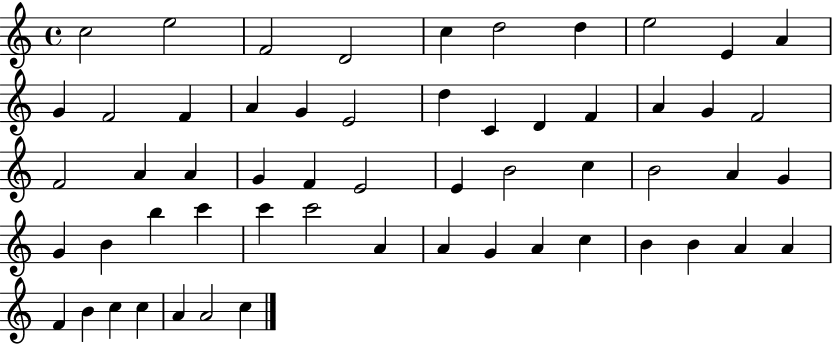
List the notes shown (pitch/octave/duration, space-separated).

C5/h E5/h F4/h D4/h C5/q D5/h D5/q E5/h E4/q A4/q G4/q F4/h F4/q A4/q G4/q E4/h D5/q C4/q D4/q F4/q A4/q G4/q F4/h F4/h A4/q A4/q G4/q F4/q E4/h E4/q B4/h C5/q B4/h A4/q G4/q G4/q B4/q B5/q C6/q C6/q C6/h A4/q A4/q G4/q A4/q C5/q B4/q B4/q A4/q A4/q F4/q B4/q C5/q C5/q A4/q A4/h C5/q